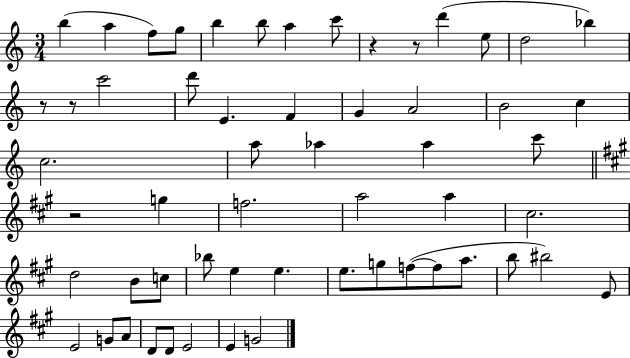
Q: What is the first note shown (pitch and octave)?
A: B5